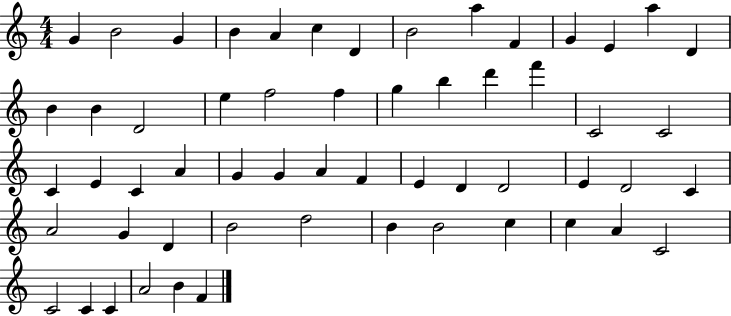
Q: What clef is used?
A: treble